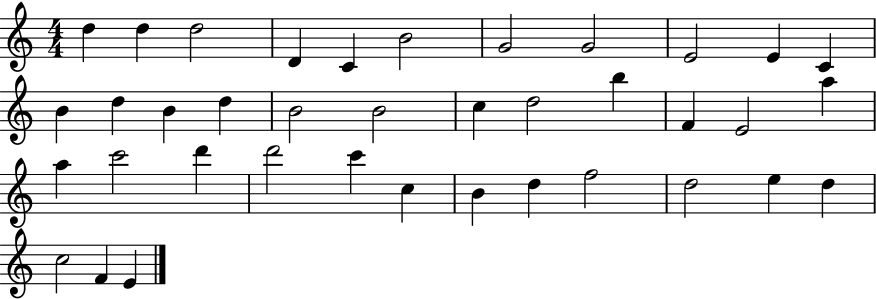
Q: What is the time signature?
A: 4/4